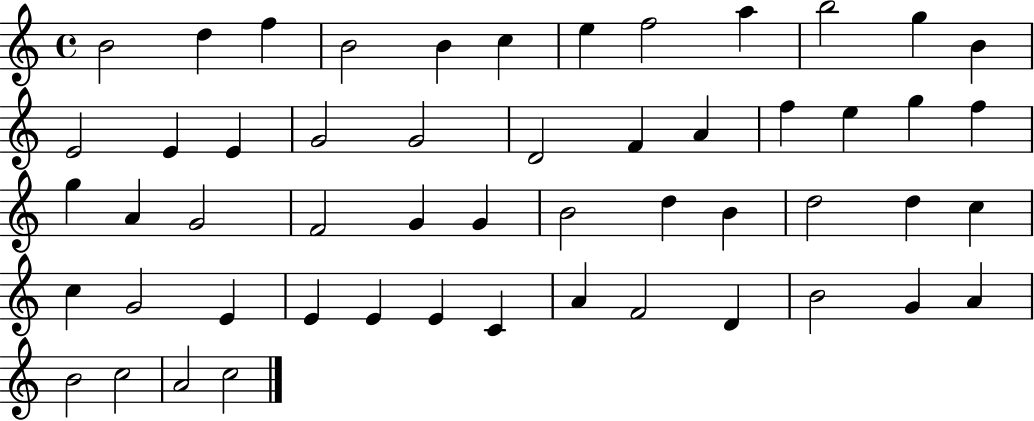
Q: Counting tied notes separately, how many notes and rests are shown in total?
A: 53